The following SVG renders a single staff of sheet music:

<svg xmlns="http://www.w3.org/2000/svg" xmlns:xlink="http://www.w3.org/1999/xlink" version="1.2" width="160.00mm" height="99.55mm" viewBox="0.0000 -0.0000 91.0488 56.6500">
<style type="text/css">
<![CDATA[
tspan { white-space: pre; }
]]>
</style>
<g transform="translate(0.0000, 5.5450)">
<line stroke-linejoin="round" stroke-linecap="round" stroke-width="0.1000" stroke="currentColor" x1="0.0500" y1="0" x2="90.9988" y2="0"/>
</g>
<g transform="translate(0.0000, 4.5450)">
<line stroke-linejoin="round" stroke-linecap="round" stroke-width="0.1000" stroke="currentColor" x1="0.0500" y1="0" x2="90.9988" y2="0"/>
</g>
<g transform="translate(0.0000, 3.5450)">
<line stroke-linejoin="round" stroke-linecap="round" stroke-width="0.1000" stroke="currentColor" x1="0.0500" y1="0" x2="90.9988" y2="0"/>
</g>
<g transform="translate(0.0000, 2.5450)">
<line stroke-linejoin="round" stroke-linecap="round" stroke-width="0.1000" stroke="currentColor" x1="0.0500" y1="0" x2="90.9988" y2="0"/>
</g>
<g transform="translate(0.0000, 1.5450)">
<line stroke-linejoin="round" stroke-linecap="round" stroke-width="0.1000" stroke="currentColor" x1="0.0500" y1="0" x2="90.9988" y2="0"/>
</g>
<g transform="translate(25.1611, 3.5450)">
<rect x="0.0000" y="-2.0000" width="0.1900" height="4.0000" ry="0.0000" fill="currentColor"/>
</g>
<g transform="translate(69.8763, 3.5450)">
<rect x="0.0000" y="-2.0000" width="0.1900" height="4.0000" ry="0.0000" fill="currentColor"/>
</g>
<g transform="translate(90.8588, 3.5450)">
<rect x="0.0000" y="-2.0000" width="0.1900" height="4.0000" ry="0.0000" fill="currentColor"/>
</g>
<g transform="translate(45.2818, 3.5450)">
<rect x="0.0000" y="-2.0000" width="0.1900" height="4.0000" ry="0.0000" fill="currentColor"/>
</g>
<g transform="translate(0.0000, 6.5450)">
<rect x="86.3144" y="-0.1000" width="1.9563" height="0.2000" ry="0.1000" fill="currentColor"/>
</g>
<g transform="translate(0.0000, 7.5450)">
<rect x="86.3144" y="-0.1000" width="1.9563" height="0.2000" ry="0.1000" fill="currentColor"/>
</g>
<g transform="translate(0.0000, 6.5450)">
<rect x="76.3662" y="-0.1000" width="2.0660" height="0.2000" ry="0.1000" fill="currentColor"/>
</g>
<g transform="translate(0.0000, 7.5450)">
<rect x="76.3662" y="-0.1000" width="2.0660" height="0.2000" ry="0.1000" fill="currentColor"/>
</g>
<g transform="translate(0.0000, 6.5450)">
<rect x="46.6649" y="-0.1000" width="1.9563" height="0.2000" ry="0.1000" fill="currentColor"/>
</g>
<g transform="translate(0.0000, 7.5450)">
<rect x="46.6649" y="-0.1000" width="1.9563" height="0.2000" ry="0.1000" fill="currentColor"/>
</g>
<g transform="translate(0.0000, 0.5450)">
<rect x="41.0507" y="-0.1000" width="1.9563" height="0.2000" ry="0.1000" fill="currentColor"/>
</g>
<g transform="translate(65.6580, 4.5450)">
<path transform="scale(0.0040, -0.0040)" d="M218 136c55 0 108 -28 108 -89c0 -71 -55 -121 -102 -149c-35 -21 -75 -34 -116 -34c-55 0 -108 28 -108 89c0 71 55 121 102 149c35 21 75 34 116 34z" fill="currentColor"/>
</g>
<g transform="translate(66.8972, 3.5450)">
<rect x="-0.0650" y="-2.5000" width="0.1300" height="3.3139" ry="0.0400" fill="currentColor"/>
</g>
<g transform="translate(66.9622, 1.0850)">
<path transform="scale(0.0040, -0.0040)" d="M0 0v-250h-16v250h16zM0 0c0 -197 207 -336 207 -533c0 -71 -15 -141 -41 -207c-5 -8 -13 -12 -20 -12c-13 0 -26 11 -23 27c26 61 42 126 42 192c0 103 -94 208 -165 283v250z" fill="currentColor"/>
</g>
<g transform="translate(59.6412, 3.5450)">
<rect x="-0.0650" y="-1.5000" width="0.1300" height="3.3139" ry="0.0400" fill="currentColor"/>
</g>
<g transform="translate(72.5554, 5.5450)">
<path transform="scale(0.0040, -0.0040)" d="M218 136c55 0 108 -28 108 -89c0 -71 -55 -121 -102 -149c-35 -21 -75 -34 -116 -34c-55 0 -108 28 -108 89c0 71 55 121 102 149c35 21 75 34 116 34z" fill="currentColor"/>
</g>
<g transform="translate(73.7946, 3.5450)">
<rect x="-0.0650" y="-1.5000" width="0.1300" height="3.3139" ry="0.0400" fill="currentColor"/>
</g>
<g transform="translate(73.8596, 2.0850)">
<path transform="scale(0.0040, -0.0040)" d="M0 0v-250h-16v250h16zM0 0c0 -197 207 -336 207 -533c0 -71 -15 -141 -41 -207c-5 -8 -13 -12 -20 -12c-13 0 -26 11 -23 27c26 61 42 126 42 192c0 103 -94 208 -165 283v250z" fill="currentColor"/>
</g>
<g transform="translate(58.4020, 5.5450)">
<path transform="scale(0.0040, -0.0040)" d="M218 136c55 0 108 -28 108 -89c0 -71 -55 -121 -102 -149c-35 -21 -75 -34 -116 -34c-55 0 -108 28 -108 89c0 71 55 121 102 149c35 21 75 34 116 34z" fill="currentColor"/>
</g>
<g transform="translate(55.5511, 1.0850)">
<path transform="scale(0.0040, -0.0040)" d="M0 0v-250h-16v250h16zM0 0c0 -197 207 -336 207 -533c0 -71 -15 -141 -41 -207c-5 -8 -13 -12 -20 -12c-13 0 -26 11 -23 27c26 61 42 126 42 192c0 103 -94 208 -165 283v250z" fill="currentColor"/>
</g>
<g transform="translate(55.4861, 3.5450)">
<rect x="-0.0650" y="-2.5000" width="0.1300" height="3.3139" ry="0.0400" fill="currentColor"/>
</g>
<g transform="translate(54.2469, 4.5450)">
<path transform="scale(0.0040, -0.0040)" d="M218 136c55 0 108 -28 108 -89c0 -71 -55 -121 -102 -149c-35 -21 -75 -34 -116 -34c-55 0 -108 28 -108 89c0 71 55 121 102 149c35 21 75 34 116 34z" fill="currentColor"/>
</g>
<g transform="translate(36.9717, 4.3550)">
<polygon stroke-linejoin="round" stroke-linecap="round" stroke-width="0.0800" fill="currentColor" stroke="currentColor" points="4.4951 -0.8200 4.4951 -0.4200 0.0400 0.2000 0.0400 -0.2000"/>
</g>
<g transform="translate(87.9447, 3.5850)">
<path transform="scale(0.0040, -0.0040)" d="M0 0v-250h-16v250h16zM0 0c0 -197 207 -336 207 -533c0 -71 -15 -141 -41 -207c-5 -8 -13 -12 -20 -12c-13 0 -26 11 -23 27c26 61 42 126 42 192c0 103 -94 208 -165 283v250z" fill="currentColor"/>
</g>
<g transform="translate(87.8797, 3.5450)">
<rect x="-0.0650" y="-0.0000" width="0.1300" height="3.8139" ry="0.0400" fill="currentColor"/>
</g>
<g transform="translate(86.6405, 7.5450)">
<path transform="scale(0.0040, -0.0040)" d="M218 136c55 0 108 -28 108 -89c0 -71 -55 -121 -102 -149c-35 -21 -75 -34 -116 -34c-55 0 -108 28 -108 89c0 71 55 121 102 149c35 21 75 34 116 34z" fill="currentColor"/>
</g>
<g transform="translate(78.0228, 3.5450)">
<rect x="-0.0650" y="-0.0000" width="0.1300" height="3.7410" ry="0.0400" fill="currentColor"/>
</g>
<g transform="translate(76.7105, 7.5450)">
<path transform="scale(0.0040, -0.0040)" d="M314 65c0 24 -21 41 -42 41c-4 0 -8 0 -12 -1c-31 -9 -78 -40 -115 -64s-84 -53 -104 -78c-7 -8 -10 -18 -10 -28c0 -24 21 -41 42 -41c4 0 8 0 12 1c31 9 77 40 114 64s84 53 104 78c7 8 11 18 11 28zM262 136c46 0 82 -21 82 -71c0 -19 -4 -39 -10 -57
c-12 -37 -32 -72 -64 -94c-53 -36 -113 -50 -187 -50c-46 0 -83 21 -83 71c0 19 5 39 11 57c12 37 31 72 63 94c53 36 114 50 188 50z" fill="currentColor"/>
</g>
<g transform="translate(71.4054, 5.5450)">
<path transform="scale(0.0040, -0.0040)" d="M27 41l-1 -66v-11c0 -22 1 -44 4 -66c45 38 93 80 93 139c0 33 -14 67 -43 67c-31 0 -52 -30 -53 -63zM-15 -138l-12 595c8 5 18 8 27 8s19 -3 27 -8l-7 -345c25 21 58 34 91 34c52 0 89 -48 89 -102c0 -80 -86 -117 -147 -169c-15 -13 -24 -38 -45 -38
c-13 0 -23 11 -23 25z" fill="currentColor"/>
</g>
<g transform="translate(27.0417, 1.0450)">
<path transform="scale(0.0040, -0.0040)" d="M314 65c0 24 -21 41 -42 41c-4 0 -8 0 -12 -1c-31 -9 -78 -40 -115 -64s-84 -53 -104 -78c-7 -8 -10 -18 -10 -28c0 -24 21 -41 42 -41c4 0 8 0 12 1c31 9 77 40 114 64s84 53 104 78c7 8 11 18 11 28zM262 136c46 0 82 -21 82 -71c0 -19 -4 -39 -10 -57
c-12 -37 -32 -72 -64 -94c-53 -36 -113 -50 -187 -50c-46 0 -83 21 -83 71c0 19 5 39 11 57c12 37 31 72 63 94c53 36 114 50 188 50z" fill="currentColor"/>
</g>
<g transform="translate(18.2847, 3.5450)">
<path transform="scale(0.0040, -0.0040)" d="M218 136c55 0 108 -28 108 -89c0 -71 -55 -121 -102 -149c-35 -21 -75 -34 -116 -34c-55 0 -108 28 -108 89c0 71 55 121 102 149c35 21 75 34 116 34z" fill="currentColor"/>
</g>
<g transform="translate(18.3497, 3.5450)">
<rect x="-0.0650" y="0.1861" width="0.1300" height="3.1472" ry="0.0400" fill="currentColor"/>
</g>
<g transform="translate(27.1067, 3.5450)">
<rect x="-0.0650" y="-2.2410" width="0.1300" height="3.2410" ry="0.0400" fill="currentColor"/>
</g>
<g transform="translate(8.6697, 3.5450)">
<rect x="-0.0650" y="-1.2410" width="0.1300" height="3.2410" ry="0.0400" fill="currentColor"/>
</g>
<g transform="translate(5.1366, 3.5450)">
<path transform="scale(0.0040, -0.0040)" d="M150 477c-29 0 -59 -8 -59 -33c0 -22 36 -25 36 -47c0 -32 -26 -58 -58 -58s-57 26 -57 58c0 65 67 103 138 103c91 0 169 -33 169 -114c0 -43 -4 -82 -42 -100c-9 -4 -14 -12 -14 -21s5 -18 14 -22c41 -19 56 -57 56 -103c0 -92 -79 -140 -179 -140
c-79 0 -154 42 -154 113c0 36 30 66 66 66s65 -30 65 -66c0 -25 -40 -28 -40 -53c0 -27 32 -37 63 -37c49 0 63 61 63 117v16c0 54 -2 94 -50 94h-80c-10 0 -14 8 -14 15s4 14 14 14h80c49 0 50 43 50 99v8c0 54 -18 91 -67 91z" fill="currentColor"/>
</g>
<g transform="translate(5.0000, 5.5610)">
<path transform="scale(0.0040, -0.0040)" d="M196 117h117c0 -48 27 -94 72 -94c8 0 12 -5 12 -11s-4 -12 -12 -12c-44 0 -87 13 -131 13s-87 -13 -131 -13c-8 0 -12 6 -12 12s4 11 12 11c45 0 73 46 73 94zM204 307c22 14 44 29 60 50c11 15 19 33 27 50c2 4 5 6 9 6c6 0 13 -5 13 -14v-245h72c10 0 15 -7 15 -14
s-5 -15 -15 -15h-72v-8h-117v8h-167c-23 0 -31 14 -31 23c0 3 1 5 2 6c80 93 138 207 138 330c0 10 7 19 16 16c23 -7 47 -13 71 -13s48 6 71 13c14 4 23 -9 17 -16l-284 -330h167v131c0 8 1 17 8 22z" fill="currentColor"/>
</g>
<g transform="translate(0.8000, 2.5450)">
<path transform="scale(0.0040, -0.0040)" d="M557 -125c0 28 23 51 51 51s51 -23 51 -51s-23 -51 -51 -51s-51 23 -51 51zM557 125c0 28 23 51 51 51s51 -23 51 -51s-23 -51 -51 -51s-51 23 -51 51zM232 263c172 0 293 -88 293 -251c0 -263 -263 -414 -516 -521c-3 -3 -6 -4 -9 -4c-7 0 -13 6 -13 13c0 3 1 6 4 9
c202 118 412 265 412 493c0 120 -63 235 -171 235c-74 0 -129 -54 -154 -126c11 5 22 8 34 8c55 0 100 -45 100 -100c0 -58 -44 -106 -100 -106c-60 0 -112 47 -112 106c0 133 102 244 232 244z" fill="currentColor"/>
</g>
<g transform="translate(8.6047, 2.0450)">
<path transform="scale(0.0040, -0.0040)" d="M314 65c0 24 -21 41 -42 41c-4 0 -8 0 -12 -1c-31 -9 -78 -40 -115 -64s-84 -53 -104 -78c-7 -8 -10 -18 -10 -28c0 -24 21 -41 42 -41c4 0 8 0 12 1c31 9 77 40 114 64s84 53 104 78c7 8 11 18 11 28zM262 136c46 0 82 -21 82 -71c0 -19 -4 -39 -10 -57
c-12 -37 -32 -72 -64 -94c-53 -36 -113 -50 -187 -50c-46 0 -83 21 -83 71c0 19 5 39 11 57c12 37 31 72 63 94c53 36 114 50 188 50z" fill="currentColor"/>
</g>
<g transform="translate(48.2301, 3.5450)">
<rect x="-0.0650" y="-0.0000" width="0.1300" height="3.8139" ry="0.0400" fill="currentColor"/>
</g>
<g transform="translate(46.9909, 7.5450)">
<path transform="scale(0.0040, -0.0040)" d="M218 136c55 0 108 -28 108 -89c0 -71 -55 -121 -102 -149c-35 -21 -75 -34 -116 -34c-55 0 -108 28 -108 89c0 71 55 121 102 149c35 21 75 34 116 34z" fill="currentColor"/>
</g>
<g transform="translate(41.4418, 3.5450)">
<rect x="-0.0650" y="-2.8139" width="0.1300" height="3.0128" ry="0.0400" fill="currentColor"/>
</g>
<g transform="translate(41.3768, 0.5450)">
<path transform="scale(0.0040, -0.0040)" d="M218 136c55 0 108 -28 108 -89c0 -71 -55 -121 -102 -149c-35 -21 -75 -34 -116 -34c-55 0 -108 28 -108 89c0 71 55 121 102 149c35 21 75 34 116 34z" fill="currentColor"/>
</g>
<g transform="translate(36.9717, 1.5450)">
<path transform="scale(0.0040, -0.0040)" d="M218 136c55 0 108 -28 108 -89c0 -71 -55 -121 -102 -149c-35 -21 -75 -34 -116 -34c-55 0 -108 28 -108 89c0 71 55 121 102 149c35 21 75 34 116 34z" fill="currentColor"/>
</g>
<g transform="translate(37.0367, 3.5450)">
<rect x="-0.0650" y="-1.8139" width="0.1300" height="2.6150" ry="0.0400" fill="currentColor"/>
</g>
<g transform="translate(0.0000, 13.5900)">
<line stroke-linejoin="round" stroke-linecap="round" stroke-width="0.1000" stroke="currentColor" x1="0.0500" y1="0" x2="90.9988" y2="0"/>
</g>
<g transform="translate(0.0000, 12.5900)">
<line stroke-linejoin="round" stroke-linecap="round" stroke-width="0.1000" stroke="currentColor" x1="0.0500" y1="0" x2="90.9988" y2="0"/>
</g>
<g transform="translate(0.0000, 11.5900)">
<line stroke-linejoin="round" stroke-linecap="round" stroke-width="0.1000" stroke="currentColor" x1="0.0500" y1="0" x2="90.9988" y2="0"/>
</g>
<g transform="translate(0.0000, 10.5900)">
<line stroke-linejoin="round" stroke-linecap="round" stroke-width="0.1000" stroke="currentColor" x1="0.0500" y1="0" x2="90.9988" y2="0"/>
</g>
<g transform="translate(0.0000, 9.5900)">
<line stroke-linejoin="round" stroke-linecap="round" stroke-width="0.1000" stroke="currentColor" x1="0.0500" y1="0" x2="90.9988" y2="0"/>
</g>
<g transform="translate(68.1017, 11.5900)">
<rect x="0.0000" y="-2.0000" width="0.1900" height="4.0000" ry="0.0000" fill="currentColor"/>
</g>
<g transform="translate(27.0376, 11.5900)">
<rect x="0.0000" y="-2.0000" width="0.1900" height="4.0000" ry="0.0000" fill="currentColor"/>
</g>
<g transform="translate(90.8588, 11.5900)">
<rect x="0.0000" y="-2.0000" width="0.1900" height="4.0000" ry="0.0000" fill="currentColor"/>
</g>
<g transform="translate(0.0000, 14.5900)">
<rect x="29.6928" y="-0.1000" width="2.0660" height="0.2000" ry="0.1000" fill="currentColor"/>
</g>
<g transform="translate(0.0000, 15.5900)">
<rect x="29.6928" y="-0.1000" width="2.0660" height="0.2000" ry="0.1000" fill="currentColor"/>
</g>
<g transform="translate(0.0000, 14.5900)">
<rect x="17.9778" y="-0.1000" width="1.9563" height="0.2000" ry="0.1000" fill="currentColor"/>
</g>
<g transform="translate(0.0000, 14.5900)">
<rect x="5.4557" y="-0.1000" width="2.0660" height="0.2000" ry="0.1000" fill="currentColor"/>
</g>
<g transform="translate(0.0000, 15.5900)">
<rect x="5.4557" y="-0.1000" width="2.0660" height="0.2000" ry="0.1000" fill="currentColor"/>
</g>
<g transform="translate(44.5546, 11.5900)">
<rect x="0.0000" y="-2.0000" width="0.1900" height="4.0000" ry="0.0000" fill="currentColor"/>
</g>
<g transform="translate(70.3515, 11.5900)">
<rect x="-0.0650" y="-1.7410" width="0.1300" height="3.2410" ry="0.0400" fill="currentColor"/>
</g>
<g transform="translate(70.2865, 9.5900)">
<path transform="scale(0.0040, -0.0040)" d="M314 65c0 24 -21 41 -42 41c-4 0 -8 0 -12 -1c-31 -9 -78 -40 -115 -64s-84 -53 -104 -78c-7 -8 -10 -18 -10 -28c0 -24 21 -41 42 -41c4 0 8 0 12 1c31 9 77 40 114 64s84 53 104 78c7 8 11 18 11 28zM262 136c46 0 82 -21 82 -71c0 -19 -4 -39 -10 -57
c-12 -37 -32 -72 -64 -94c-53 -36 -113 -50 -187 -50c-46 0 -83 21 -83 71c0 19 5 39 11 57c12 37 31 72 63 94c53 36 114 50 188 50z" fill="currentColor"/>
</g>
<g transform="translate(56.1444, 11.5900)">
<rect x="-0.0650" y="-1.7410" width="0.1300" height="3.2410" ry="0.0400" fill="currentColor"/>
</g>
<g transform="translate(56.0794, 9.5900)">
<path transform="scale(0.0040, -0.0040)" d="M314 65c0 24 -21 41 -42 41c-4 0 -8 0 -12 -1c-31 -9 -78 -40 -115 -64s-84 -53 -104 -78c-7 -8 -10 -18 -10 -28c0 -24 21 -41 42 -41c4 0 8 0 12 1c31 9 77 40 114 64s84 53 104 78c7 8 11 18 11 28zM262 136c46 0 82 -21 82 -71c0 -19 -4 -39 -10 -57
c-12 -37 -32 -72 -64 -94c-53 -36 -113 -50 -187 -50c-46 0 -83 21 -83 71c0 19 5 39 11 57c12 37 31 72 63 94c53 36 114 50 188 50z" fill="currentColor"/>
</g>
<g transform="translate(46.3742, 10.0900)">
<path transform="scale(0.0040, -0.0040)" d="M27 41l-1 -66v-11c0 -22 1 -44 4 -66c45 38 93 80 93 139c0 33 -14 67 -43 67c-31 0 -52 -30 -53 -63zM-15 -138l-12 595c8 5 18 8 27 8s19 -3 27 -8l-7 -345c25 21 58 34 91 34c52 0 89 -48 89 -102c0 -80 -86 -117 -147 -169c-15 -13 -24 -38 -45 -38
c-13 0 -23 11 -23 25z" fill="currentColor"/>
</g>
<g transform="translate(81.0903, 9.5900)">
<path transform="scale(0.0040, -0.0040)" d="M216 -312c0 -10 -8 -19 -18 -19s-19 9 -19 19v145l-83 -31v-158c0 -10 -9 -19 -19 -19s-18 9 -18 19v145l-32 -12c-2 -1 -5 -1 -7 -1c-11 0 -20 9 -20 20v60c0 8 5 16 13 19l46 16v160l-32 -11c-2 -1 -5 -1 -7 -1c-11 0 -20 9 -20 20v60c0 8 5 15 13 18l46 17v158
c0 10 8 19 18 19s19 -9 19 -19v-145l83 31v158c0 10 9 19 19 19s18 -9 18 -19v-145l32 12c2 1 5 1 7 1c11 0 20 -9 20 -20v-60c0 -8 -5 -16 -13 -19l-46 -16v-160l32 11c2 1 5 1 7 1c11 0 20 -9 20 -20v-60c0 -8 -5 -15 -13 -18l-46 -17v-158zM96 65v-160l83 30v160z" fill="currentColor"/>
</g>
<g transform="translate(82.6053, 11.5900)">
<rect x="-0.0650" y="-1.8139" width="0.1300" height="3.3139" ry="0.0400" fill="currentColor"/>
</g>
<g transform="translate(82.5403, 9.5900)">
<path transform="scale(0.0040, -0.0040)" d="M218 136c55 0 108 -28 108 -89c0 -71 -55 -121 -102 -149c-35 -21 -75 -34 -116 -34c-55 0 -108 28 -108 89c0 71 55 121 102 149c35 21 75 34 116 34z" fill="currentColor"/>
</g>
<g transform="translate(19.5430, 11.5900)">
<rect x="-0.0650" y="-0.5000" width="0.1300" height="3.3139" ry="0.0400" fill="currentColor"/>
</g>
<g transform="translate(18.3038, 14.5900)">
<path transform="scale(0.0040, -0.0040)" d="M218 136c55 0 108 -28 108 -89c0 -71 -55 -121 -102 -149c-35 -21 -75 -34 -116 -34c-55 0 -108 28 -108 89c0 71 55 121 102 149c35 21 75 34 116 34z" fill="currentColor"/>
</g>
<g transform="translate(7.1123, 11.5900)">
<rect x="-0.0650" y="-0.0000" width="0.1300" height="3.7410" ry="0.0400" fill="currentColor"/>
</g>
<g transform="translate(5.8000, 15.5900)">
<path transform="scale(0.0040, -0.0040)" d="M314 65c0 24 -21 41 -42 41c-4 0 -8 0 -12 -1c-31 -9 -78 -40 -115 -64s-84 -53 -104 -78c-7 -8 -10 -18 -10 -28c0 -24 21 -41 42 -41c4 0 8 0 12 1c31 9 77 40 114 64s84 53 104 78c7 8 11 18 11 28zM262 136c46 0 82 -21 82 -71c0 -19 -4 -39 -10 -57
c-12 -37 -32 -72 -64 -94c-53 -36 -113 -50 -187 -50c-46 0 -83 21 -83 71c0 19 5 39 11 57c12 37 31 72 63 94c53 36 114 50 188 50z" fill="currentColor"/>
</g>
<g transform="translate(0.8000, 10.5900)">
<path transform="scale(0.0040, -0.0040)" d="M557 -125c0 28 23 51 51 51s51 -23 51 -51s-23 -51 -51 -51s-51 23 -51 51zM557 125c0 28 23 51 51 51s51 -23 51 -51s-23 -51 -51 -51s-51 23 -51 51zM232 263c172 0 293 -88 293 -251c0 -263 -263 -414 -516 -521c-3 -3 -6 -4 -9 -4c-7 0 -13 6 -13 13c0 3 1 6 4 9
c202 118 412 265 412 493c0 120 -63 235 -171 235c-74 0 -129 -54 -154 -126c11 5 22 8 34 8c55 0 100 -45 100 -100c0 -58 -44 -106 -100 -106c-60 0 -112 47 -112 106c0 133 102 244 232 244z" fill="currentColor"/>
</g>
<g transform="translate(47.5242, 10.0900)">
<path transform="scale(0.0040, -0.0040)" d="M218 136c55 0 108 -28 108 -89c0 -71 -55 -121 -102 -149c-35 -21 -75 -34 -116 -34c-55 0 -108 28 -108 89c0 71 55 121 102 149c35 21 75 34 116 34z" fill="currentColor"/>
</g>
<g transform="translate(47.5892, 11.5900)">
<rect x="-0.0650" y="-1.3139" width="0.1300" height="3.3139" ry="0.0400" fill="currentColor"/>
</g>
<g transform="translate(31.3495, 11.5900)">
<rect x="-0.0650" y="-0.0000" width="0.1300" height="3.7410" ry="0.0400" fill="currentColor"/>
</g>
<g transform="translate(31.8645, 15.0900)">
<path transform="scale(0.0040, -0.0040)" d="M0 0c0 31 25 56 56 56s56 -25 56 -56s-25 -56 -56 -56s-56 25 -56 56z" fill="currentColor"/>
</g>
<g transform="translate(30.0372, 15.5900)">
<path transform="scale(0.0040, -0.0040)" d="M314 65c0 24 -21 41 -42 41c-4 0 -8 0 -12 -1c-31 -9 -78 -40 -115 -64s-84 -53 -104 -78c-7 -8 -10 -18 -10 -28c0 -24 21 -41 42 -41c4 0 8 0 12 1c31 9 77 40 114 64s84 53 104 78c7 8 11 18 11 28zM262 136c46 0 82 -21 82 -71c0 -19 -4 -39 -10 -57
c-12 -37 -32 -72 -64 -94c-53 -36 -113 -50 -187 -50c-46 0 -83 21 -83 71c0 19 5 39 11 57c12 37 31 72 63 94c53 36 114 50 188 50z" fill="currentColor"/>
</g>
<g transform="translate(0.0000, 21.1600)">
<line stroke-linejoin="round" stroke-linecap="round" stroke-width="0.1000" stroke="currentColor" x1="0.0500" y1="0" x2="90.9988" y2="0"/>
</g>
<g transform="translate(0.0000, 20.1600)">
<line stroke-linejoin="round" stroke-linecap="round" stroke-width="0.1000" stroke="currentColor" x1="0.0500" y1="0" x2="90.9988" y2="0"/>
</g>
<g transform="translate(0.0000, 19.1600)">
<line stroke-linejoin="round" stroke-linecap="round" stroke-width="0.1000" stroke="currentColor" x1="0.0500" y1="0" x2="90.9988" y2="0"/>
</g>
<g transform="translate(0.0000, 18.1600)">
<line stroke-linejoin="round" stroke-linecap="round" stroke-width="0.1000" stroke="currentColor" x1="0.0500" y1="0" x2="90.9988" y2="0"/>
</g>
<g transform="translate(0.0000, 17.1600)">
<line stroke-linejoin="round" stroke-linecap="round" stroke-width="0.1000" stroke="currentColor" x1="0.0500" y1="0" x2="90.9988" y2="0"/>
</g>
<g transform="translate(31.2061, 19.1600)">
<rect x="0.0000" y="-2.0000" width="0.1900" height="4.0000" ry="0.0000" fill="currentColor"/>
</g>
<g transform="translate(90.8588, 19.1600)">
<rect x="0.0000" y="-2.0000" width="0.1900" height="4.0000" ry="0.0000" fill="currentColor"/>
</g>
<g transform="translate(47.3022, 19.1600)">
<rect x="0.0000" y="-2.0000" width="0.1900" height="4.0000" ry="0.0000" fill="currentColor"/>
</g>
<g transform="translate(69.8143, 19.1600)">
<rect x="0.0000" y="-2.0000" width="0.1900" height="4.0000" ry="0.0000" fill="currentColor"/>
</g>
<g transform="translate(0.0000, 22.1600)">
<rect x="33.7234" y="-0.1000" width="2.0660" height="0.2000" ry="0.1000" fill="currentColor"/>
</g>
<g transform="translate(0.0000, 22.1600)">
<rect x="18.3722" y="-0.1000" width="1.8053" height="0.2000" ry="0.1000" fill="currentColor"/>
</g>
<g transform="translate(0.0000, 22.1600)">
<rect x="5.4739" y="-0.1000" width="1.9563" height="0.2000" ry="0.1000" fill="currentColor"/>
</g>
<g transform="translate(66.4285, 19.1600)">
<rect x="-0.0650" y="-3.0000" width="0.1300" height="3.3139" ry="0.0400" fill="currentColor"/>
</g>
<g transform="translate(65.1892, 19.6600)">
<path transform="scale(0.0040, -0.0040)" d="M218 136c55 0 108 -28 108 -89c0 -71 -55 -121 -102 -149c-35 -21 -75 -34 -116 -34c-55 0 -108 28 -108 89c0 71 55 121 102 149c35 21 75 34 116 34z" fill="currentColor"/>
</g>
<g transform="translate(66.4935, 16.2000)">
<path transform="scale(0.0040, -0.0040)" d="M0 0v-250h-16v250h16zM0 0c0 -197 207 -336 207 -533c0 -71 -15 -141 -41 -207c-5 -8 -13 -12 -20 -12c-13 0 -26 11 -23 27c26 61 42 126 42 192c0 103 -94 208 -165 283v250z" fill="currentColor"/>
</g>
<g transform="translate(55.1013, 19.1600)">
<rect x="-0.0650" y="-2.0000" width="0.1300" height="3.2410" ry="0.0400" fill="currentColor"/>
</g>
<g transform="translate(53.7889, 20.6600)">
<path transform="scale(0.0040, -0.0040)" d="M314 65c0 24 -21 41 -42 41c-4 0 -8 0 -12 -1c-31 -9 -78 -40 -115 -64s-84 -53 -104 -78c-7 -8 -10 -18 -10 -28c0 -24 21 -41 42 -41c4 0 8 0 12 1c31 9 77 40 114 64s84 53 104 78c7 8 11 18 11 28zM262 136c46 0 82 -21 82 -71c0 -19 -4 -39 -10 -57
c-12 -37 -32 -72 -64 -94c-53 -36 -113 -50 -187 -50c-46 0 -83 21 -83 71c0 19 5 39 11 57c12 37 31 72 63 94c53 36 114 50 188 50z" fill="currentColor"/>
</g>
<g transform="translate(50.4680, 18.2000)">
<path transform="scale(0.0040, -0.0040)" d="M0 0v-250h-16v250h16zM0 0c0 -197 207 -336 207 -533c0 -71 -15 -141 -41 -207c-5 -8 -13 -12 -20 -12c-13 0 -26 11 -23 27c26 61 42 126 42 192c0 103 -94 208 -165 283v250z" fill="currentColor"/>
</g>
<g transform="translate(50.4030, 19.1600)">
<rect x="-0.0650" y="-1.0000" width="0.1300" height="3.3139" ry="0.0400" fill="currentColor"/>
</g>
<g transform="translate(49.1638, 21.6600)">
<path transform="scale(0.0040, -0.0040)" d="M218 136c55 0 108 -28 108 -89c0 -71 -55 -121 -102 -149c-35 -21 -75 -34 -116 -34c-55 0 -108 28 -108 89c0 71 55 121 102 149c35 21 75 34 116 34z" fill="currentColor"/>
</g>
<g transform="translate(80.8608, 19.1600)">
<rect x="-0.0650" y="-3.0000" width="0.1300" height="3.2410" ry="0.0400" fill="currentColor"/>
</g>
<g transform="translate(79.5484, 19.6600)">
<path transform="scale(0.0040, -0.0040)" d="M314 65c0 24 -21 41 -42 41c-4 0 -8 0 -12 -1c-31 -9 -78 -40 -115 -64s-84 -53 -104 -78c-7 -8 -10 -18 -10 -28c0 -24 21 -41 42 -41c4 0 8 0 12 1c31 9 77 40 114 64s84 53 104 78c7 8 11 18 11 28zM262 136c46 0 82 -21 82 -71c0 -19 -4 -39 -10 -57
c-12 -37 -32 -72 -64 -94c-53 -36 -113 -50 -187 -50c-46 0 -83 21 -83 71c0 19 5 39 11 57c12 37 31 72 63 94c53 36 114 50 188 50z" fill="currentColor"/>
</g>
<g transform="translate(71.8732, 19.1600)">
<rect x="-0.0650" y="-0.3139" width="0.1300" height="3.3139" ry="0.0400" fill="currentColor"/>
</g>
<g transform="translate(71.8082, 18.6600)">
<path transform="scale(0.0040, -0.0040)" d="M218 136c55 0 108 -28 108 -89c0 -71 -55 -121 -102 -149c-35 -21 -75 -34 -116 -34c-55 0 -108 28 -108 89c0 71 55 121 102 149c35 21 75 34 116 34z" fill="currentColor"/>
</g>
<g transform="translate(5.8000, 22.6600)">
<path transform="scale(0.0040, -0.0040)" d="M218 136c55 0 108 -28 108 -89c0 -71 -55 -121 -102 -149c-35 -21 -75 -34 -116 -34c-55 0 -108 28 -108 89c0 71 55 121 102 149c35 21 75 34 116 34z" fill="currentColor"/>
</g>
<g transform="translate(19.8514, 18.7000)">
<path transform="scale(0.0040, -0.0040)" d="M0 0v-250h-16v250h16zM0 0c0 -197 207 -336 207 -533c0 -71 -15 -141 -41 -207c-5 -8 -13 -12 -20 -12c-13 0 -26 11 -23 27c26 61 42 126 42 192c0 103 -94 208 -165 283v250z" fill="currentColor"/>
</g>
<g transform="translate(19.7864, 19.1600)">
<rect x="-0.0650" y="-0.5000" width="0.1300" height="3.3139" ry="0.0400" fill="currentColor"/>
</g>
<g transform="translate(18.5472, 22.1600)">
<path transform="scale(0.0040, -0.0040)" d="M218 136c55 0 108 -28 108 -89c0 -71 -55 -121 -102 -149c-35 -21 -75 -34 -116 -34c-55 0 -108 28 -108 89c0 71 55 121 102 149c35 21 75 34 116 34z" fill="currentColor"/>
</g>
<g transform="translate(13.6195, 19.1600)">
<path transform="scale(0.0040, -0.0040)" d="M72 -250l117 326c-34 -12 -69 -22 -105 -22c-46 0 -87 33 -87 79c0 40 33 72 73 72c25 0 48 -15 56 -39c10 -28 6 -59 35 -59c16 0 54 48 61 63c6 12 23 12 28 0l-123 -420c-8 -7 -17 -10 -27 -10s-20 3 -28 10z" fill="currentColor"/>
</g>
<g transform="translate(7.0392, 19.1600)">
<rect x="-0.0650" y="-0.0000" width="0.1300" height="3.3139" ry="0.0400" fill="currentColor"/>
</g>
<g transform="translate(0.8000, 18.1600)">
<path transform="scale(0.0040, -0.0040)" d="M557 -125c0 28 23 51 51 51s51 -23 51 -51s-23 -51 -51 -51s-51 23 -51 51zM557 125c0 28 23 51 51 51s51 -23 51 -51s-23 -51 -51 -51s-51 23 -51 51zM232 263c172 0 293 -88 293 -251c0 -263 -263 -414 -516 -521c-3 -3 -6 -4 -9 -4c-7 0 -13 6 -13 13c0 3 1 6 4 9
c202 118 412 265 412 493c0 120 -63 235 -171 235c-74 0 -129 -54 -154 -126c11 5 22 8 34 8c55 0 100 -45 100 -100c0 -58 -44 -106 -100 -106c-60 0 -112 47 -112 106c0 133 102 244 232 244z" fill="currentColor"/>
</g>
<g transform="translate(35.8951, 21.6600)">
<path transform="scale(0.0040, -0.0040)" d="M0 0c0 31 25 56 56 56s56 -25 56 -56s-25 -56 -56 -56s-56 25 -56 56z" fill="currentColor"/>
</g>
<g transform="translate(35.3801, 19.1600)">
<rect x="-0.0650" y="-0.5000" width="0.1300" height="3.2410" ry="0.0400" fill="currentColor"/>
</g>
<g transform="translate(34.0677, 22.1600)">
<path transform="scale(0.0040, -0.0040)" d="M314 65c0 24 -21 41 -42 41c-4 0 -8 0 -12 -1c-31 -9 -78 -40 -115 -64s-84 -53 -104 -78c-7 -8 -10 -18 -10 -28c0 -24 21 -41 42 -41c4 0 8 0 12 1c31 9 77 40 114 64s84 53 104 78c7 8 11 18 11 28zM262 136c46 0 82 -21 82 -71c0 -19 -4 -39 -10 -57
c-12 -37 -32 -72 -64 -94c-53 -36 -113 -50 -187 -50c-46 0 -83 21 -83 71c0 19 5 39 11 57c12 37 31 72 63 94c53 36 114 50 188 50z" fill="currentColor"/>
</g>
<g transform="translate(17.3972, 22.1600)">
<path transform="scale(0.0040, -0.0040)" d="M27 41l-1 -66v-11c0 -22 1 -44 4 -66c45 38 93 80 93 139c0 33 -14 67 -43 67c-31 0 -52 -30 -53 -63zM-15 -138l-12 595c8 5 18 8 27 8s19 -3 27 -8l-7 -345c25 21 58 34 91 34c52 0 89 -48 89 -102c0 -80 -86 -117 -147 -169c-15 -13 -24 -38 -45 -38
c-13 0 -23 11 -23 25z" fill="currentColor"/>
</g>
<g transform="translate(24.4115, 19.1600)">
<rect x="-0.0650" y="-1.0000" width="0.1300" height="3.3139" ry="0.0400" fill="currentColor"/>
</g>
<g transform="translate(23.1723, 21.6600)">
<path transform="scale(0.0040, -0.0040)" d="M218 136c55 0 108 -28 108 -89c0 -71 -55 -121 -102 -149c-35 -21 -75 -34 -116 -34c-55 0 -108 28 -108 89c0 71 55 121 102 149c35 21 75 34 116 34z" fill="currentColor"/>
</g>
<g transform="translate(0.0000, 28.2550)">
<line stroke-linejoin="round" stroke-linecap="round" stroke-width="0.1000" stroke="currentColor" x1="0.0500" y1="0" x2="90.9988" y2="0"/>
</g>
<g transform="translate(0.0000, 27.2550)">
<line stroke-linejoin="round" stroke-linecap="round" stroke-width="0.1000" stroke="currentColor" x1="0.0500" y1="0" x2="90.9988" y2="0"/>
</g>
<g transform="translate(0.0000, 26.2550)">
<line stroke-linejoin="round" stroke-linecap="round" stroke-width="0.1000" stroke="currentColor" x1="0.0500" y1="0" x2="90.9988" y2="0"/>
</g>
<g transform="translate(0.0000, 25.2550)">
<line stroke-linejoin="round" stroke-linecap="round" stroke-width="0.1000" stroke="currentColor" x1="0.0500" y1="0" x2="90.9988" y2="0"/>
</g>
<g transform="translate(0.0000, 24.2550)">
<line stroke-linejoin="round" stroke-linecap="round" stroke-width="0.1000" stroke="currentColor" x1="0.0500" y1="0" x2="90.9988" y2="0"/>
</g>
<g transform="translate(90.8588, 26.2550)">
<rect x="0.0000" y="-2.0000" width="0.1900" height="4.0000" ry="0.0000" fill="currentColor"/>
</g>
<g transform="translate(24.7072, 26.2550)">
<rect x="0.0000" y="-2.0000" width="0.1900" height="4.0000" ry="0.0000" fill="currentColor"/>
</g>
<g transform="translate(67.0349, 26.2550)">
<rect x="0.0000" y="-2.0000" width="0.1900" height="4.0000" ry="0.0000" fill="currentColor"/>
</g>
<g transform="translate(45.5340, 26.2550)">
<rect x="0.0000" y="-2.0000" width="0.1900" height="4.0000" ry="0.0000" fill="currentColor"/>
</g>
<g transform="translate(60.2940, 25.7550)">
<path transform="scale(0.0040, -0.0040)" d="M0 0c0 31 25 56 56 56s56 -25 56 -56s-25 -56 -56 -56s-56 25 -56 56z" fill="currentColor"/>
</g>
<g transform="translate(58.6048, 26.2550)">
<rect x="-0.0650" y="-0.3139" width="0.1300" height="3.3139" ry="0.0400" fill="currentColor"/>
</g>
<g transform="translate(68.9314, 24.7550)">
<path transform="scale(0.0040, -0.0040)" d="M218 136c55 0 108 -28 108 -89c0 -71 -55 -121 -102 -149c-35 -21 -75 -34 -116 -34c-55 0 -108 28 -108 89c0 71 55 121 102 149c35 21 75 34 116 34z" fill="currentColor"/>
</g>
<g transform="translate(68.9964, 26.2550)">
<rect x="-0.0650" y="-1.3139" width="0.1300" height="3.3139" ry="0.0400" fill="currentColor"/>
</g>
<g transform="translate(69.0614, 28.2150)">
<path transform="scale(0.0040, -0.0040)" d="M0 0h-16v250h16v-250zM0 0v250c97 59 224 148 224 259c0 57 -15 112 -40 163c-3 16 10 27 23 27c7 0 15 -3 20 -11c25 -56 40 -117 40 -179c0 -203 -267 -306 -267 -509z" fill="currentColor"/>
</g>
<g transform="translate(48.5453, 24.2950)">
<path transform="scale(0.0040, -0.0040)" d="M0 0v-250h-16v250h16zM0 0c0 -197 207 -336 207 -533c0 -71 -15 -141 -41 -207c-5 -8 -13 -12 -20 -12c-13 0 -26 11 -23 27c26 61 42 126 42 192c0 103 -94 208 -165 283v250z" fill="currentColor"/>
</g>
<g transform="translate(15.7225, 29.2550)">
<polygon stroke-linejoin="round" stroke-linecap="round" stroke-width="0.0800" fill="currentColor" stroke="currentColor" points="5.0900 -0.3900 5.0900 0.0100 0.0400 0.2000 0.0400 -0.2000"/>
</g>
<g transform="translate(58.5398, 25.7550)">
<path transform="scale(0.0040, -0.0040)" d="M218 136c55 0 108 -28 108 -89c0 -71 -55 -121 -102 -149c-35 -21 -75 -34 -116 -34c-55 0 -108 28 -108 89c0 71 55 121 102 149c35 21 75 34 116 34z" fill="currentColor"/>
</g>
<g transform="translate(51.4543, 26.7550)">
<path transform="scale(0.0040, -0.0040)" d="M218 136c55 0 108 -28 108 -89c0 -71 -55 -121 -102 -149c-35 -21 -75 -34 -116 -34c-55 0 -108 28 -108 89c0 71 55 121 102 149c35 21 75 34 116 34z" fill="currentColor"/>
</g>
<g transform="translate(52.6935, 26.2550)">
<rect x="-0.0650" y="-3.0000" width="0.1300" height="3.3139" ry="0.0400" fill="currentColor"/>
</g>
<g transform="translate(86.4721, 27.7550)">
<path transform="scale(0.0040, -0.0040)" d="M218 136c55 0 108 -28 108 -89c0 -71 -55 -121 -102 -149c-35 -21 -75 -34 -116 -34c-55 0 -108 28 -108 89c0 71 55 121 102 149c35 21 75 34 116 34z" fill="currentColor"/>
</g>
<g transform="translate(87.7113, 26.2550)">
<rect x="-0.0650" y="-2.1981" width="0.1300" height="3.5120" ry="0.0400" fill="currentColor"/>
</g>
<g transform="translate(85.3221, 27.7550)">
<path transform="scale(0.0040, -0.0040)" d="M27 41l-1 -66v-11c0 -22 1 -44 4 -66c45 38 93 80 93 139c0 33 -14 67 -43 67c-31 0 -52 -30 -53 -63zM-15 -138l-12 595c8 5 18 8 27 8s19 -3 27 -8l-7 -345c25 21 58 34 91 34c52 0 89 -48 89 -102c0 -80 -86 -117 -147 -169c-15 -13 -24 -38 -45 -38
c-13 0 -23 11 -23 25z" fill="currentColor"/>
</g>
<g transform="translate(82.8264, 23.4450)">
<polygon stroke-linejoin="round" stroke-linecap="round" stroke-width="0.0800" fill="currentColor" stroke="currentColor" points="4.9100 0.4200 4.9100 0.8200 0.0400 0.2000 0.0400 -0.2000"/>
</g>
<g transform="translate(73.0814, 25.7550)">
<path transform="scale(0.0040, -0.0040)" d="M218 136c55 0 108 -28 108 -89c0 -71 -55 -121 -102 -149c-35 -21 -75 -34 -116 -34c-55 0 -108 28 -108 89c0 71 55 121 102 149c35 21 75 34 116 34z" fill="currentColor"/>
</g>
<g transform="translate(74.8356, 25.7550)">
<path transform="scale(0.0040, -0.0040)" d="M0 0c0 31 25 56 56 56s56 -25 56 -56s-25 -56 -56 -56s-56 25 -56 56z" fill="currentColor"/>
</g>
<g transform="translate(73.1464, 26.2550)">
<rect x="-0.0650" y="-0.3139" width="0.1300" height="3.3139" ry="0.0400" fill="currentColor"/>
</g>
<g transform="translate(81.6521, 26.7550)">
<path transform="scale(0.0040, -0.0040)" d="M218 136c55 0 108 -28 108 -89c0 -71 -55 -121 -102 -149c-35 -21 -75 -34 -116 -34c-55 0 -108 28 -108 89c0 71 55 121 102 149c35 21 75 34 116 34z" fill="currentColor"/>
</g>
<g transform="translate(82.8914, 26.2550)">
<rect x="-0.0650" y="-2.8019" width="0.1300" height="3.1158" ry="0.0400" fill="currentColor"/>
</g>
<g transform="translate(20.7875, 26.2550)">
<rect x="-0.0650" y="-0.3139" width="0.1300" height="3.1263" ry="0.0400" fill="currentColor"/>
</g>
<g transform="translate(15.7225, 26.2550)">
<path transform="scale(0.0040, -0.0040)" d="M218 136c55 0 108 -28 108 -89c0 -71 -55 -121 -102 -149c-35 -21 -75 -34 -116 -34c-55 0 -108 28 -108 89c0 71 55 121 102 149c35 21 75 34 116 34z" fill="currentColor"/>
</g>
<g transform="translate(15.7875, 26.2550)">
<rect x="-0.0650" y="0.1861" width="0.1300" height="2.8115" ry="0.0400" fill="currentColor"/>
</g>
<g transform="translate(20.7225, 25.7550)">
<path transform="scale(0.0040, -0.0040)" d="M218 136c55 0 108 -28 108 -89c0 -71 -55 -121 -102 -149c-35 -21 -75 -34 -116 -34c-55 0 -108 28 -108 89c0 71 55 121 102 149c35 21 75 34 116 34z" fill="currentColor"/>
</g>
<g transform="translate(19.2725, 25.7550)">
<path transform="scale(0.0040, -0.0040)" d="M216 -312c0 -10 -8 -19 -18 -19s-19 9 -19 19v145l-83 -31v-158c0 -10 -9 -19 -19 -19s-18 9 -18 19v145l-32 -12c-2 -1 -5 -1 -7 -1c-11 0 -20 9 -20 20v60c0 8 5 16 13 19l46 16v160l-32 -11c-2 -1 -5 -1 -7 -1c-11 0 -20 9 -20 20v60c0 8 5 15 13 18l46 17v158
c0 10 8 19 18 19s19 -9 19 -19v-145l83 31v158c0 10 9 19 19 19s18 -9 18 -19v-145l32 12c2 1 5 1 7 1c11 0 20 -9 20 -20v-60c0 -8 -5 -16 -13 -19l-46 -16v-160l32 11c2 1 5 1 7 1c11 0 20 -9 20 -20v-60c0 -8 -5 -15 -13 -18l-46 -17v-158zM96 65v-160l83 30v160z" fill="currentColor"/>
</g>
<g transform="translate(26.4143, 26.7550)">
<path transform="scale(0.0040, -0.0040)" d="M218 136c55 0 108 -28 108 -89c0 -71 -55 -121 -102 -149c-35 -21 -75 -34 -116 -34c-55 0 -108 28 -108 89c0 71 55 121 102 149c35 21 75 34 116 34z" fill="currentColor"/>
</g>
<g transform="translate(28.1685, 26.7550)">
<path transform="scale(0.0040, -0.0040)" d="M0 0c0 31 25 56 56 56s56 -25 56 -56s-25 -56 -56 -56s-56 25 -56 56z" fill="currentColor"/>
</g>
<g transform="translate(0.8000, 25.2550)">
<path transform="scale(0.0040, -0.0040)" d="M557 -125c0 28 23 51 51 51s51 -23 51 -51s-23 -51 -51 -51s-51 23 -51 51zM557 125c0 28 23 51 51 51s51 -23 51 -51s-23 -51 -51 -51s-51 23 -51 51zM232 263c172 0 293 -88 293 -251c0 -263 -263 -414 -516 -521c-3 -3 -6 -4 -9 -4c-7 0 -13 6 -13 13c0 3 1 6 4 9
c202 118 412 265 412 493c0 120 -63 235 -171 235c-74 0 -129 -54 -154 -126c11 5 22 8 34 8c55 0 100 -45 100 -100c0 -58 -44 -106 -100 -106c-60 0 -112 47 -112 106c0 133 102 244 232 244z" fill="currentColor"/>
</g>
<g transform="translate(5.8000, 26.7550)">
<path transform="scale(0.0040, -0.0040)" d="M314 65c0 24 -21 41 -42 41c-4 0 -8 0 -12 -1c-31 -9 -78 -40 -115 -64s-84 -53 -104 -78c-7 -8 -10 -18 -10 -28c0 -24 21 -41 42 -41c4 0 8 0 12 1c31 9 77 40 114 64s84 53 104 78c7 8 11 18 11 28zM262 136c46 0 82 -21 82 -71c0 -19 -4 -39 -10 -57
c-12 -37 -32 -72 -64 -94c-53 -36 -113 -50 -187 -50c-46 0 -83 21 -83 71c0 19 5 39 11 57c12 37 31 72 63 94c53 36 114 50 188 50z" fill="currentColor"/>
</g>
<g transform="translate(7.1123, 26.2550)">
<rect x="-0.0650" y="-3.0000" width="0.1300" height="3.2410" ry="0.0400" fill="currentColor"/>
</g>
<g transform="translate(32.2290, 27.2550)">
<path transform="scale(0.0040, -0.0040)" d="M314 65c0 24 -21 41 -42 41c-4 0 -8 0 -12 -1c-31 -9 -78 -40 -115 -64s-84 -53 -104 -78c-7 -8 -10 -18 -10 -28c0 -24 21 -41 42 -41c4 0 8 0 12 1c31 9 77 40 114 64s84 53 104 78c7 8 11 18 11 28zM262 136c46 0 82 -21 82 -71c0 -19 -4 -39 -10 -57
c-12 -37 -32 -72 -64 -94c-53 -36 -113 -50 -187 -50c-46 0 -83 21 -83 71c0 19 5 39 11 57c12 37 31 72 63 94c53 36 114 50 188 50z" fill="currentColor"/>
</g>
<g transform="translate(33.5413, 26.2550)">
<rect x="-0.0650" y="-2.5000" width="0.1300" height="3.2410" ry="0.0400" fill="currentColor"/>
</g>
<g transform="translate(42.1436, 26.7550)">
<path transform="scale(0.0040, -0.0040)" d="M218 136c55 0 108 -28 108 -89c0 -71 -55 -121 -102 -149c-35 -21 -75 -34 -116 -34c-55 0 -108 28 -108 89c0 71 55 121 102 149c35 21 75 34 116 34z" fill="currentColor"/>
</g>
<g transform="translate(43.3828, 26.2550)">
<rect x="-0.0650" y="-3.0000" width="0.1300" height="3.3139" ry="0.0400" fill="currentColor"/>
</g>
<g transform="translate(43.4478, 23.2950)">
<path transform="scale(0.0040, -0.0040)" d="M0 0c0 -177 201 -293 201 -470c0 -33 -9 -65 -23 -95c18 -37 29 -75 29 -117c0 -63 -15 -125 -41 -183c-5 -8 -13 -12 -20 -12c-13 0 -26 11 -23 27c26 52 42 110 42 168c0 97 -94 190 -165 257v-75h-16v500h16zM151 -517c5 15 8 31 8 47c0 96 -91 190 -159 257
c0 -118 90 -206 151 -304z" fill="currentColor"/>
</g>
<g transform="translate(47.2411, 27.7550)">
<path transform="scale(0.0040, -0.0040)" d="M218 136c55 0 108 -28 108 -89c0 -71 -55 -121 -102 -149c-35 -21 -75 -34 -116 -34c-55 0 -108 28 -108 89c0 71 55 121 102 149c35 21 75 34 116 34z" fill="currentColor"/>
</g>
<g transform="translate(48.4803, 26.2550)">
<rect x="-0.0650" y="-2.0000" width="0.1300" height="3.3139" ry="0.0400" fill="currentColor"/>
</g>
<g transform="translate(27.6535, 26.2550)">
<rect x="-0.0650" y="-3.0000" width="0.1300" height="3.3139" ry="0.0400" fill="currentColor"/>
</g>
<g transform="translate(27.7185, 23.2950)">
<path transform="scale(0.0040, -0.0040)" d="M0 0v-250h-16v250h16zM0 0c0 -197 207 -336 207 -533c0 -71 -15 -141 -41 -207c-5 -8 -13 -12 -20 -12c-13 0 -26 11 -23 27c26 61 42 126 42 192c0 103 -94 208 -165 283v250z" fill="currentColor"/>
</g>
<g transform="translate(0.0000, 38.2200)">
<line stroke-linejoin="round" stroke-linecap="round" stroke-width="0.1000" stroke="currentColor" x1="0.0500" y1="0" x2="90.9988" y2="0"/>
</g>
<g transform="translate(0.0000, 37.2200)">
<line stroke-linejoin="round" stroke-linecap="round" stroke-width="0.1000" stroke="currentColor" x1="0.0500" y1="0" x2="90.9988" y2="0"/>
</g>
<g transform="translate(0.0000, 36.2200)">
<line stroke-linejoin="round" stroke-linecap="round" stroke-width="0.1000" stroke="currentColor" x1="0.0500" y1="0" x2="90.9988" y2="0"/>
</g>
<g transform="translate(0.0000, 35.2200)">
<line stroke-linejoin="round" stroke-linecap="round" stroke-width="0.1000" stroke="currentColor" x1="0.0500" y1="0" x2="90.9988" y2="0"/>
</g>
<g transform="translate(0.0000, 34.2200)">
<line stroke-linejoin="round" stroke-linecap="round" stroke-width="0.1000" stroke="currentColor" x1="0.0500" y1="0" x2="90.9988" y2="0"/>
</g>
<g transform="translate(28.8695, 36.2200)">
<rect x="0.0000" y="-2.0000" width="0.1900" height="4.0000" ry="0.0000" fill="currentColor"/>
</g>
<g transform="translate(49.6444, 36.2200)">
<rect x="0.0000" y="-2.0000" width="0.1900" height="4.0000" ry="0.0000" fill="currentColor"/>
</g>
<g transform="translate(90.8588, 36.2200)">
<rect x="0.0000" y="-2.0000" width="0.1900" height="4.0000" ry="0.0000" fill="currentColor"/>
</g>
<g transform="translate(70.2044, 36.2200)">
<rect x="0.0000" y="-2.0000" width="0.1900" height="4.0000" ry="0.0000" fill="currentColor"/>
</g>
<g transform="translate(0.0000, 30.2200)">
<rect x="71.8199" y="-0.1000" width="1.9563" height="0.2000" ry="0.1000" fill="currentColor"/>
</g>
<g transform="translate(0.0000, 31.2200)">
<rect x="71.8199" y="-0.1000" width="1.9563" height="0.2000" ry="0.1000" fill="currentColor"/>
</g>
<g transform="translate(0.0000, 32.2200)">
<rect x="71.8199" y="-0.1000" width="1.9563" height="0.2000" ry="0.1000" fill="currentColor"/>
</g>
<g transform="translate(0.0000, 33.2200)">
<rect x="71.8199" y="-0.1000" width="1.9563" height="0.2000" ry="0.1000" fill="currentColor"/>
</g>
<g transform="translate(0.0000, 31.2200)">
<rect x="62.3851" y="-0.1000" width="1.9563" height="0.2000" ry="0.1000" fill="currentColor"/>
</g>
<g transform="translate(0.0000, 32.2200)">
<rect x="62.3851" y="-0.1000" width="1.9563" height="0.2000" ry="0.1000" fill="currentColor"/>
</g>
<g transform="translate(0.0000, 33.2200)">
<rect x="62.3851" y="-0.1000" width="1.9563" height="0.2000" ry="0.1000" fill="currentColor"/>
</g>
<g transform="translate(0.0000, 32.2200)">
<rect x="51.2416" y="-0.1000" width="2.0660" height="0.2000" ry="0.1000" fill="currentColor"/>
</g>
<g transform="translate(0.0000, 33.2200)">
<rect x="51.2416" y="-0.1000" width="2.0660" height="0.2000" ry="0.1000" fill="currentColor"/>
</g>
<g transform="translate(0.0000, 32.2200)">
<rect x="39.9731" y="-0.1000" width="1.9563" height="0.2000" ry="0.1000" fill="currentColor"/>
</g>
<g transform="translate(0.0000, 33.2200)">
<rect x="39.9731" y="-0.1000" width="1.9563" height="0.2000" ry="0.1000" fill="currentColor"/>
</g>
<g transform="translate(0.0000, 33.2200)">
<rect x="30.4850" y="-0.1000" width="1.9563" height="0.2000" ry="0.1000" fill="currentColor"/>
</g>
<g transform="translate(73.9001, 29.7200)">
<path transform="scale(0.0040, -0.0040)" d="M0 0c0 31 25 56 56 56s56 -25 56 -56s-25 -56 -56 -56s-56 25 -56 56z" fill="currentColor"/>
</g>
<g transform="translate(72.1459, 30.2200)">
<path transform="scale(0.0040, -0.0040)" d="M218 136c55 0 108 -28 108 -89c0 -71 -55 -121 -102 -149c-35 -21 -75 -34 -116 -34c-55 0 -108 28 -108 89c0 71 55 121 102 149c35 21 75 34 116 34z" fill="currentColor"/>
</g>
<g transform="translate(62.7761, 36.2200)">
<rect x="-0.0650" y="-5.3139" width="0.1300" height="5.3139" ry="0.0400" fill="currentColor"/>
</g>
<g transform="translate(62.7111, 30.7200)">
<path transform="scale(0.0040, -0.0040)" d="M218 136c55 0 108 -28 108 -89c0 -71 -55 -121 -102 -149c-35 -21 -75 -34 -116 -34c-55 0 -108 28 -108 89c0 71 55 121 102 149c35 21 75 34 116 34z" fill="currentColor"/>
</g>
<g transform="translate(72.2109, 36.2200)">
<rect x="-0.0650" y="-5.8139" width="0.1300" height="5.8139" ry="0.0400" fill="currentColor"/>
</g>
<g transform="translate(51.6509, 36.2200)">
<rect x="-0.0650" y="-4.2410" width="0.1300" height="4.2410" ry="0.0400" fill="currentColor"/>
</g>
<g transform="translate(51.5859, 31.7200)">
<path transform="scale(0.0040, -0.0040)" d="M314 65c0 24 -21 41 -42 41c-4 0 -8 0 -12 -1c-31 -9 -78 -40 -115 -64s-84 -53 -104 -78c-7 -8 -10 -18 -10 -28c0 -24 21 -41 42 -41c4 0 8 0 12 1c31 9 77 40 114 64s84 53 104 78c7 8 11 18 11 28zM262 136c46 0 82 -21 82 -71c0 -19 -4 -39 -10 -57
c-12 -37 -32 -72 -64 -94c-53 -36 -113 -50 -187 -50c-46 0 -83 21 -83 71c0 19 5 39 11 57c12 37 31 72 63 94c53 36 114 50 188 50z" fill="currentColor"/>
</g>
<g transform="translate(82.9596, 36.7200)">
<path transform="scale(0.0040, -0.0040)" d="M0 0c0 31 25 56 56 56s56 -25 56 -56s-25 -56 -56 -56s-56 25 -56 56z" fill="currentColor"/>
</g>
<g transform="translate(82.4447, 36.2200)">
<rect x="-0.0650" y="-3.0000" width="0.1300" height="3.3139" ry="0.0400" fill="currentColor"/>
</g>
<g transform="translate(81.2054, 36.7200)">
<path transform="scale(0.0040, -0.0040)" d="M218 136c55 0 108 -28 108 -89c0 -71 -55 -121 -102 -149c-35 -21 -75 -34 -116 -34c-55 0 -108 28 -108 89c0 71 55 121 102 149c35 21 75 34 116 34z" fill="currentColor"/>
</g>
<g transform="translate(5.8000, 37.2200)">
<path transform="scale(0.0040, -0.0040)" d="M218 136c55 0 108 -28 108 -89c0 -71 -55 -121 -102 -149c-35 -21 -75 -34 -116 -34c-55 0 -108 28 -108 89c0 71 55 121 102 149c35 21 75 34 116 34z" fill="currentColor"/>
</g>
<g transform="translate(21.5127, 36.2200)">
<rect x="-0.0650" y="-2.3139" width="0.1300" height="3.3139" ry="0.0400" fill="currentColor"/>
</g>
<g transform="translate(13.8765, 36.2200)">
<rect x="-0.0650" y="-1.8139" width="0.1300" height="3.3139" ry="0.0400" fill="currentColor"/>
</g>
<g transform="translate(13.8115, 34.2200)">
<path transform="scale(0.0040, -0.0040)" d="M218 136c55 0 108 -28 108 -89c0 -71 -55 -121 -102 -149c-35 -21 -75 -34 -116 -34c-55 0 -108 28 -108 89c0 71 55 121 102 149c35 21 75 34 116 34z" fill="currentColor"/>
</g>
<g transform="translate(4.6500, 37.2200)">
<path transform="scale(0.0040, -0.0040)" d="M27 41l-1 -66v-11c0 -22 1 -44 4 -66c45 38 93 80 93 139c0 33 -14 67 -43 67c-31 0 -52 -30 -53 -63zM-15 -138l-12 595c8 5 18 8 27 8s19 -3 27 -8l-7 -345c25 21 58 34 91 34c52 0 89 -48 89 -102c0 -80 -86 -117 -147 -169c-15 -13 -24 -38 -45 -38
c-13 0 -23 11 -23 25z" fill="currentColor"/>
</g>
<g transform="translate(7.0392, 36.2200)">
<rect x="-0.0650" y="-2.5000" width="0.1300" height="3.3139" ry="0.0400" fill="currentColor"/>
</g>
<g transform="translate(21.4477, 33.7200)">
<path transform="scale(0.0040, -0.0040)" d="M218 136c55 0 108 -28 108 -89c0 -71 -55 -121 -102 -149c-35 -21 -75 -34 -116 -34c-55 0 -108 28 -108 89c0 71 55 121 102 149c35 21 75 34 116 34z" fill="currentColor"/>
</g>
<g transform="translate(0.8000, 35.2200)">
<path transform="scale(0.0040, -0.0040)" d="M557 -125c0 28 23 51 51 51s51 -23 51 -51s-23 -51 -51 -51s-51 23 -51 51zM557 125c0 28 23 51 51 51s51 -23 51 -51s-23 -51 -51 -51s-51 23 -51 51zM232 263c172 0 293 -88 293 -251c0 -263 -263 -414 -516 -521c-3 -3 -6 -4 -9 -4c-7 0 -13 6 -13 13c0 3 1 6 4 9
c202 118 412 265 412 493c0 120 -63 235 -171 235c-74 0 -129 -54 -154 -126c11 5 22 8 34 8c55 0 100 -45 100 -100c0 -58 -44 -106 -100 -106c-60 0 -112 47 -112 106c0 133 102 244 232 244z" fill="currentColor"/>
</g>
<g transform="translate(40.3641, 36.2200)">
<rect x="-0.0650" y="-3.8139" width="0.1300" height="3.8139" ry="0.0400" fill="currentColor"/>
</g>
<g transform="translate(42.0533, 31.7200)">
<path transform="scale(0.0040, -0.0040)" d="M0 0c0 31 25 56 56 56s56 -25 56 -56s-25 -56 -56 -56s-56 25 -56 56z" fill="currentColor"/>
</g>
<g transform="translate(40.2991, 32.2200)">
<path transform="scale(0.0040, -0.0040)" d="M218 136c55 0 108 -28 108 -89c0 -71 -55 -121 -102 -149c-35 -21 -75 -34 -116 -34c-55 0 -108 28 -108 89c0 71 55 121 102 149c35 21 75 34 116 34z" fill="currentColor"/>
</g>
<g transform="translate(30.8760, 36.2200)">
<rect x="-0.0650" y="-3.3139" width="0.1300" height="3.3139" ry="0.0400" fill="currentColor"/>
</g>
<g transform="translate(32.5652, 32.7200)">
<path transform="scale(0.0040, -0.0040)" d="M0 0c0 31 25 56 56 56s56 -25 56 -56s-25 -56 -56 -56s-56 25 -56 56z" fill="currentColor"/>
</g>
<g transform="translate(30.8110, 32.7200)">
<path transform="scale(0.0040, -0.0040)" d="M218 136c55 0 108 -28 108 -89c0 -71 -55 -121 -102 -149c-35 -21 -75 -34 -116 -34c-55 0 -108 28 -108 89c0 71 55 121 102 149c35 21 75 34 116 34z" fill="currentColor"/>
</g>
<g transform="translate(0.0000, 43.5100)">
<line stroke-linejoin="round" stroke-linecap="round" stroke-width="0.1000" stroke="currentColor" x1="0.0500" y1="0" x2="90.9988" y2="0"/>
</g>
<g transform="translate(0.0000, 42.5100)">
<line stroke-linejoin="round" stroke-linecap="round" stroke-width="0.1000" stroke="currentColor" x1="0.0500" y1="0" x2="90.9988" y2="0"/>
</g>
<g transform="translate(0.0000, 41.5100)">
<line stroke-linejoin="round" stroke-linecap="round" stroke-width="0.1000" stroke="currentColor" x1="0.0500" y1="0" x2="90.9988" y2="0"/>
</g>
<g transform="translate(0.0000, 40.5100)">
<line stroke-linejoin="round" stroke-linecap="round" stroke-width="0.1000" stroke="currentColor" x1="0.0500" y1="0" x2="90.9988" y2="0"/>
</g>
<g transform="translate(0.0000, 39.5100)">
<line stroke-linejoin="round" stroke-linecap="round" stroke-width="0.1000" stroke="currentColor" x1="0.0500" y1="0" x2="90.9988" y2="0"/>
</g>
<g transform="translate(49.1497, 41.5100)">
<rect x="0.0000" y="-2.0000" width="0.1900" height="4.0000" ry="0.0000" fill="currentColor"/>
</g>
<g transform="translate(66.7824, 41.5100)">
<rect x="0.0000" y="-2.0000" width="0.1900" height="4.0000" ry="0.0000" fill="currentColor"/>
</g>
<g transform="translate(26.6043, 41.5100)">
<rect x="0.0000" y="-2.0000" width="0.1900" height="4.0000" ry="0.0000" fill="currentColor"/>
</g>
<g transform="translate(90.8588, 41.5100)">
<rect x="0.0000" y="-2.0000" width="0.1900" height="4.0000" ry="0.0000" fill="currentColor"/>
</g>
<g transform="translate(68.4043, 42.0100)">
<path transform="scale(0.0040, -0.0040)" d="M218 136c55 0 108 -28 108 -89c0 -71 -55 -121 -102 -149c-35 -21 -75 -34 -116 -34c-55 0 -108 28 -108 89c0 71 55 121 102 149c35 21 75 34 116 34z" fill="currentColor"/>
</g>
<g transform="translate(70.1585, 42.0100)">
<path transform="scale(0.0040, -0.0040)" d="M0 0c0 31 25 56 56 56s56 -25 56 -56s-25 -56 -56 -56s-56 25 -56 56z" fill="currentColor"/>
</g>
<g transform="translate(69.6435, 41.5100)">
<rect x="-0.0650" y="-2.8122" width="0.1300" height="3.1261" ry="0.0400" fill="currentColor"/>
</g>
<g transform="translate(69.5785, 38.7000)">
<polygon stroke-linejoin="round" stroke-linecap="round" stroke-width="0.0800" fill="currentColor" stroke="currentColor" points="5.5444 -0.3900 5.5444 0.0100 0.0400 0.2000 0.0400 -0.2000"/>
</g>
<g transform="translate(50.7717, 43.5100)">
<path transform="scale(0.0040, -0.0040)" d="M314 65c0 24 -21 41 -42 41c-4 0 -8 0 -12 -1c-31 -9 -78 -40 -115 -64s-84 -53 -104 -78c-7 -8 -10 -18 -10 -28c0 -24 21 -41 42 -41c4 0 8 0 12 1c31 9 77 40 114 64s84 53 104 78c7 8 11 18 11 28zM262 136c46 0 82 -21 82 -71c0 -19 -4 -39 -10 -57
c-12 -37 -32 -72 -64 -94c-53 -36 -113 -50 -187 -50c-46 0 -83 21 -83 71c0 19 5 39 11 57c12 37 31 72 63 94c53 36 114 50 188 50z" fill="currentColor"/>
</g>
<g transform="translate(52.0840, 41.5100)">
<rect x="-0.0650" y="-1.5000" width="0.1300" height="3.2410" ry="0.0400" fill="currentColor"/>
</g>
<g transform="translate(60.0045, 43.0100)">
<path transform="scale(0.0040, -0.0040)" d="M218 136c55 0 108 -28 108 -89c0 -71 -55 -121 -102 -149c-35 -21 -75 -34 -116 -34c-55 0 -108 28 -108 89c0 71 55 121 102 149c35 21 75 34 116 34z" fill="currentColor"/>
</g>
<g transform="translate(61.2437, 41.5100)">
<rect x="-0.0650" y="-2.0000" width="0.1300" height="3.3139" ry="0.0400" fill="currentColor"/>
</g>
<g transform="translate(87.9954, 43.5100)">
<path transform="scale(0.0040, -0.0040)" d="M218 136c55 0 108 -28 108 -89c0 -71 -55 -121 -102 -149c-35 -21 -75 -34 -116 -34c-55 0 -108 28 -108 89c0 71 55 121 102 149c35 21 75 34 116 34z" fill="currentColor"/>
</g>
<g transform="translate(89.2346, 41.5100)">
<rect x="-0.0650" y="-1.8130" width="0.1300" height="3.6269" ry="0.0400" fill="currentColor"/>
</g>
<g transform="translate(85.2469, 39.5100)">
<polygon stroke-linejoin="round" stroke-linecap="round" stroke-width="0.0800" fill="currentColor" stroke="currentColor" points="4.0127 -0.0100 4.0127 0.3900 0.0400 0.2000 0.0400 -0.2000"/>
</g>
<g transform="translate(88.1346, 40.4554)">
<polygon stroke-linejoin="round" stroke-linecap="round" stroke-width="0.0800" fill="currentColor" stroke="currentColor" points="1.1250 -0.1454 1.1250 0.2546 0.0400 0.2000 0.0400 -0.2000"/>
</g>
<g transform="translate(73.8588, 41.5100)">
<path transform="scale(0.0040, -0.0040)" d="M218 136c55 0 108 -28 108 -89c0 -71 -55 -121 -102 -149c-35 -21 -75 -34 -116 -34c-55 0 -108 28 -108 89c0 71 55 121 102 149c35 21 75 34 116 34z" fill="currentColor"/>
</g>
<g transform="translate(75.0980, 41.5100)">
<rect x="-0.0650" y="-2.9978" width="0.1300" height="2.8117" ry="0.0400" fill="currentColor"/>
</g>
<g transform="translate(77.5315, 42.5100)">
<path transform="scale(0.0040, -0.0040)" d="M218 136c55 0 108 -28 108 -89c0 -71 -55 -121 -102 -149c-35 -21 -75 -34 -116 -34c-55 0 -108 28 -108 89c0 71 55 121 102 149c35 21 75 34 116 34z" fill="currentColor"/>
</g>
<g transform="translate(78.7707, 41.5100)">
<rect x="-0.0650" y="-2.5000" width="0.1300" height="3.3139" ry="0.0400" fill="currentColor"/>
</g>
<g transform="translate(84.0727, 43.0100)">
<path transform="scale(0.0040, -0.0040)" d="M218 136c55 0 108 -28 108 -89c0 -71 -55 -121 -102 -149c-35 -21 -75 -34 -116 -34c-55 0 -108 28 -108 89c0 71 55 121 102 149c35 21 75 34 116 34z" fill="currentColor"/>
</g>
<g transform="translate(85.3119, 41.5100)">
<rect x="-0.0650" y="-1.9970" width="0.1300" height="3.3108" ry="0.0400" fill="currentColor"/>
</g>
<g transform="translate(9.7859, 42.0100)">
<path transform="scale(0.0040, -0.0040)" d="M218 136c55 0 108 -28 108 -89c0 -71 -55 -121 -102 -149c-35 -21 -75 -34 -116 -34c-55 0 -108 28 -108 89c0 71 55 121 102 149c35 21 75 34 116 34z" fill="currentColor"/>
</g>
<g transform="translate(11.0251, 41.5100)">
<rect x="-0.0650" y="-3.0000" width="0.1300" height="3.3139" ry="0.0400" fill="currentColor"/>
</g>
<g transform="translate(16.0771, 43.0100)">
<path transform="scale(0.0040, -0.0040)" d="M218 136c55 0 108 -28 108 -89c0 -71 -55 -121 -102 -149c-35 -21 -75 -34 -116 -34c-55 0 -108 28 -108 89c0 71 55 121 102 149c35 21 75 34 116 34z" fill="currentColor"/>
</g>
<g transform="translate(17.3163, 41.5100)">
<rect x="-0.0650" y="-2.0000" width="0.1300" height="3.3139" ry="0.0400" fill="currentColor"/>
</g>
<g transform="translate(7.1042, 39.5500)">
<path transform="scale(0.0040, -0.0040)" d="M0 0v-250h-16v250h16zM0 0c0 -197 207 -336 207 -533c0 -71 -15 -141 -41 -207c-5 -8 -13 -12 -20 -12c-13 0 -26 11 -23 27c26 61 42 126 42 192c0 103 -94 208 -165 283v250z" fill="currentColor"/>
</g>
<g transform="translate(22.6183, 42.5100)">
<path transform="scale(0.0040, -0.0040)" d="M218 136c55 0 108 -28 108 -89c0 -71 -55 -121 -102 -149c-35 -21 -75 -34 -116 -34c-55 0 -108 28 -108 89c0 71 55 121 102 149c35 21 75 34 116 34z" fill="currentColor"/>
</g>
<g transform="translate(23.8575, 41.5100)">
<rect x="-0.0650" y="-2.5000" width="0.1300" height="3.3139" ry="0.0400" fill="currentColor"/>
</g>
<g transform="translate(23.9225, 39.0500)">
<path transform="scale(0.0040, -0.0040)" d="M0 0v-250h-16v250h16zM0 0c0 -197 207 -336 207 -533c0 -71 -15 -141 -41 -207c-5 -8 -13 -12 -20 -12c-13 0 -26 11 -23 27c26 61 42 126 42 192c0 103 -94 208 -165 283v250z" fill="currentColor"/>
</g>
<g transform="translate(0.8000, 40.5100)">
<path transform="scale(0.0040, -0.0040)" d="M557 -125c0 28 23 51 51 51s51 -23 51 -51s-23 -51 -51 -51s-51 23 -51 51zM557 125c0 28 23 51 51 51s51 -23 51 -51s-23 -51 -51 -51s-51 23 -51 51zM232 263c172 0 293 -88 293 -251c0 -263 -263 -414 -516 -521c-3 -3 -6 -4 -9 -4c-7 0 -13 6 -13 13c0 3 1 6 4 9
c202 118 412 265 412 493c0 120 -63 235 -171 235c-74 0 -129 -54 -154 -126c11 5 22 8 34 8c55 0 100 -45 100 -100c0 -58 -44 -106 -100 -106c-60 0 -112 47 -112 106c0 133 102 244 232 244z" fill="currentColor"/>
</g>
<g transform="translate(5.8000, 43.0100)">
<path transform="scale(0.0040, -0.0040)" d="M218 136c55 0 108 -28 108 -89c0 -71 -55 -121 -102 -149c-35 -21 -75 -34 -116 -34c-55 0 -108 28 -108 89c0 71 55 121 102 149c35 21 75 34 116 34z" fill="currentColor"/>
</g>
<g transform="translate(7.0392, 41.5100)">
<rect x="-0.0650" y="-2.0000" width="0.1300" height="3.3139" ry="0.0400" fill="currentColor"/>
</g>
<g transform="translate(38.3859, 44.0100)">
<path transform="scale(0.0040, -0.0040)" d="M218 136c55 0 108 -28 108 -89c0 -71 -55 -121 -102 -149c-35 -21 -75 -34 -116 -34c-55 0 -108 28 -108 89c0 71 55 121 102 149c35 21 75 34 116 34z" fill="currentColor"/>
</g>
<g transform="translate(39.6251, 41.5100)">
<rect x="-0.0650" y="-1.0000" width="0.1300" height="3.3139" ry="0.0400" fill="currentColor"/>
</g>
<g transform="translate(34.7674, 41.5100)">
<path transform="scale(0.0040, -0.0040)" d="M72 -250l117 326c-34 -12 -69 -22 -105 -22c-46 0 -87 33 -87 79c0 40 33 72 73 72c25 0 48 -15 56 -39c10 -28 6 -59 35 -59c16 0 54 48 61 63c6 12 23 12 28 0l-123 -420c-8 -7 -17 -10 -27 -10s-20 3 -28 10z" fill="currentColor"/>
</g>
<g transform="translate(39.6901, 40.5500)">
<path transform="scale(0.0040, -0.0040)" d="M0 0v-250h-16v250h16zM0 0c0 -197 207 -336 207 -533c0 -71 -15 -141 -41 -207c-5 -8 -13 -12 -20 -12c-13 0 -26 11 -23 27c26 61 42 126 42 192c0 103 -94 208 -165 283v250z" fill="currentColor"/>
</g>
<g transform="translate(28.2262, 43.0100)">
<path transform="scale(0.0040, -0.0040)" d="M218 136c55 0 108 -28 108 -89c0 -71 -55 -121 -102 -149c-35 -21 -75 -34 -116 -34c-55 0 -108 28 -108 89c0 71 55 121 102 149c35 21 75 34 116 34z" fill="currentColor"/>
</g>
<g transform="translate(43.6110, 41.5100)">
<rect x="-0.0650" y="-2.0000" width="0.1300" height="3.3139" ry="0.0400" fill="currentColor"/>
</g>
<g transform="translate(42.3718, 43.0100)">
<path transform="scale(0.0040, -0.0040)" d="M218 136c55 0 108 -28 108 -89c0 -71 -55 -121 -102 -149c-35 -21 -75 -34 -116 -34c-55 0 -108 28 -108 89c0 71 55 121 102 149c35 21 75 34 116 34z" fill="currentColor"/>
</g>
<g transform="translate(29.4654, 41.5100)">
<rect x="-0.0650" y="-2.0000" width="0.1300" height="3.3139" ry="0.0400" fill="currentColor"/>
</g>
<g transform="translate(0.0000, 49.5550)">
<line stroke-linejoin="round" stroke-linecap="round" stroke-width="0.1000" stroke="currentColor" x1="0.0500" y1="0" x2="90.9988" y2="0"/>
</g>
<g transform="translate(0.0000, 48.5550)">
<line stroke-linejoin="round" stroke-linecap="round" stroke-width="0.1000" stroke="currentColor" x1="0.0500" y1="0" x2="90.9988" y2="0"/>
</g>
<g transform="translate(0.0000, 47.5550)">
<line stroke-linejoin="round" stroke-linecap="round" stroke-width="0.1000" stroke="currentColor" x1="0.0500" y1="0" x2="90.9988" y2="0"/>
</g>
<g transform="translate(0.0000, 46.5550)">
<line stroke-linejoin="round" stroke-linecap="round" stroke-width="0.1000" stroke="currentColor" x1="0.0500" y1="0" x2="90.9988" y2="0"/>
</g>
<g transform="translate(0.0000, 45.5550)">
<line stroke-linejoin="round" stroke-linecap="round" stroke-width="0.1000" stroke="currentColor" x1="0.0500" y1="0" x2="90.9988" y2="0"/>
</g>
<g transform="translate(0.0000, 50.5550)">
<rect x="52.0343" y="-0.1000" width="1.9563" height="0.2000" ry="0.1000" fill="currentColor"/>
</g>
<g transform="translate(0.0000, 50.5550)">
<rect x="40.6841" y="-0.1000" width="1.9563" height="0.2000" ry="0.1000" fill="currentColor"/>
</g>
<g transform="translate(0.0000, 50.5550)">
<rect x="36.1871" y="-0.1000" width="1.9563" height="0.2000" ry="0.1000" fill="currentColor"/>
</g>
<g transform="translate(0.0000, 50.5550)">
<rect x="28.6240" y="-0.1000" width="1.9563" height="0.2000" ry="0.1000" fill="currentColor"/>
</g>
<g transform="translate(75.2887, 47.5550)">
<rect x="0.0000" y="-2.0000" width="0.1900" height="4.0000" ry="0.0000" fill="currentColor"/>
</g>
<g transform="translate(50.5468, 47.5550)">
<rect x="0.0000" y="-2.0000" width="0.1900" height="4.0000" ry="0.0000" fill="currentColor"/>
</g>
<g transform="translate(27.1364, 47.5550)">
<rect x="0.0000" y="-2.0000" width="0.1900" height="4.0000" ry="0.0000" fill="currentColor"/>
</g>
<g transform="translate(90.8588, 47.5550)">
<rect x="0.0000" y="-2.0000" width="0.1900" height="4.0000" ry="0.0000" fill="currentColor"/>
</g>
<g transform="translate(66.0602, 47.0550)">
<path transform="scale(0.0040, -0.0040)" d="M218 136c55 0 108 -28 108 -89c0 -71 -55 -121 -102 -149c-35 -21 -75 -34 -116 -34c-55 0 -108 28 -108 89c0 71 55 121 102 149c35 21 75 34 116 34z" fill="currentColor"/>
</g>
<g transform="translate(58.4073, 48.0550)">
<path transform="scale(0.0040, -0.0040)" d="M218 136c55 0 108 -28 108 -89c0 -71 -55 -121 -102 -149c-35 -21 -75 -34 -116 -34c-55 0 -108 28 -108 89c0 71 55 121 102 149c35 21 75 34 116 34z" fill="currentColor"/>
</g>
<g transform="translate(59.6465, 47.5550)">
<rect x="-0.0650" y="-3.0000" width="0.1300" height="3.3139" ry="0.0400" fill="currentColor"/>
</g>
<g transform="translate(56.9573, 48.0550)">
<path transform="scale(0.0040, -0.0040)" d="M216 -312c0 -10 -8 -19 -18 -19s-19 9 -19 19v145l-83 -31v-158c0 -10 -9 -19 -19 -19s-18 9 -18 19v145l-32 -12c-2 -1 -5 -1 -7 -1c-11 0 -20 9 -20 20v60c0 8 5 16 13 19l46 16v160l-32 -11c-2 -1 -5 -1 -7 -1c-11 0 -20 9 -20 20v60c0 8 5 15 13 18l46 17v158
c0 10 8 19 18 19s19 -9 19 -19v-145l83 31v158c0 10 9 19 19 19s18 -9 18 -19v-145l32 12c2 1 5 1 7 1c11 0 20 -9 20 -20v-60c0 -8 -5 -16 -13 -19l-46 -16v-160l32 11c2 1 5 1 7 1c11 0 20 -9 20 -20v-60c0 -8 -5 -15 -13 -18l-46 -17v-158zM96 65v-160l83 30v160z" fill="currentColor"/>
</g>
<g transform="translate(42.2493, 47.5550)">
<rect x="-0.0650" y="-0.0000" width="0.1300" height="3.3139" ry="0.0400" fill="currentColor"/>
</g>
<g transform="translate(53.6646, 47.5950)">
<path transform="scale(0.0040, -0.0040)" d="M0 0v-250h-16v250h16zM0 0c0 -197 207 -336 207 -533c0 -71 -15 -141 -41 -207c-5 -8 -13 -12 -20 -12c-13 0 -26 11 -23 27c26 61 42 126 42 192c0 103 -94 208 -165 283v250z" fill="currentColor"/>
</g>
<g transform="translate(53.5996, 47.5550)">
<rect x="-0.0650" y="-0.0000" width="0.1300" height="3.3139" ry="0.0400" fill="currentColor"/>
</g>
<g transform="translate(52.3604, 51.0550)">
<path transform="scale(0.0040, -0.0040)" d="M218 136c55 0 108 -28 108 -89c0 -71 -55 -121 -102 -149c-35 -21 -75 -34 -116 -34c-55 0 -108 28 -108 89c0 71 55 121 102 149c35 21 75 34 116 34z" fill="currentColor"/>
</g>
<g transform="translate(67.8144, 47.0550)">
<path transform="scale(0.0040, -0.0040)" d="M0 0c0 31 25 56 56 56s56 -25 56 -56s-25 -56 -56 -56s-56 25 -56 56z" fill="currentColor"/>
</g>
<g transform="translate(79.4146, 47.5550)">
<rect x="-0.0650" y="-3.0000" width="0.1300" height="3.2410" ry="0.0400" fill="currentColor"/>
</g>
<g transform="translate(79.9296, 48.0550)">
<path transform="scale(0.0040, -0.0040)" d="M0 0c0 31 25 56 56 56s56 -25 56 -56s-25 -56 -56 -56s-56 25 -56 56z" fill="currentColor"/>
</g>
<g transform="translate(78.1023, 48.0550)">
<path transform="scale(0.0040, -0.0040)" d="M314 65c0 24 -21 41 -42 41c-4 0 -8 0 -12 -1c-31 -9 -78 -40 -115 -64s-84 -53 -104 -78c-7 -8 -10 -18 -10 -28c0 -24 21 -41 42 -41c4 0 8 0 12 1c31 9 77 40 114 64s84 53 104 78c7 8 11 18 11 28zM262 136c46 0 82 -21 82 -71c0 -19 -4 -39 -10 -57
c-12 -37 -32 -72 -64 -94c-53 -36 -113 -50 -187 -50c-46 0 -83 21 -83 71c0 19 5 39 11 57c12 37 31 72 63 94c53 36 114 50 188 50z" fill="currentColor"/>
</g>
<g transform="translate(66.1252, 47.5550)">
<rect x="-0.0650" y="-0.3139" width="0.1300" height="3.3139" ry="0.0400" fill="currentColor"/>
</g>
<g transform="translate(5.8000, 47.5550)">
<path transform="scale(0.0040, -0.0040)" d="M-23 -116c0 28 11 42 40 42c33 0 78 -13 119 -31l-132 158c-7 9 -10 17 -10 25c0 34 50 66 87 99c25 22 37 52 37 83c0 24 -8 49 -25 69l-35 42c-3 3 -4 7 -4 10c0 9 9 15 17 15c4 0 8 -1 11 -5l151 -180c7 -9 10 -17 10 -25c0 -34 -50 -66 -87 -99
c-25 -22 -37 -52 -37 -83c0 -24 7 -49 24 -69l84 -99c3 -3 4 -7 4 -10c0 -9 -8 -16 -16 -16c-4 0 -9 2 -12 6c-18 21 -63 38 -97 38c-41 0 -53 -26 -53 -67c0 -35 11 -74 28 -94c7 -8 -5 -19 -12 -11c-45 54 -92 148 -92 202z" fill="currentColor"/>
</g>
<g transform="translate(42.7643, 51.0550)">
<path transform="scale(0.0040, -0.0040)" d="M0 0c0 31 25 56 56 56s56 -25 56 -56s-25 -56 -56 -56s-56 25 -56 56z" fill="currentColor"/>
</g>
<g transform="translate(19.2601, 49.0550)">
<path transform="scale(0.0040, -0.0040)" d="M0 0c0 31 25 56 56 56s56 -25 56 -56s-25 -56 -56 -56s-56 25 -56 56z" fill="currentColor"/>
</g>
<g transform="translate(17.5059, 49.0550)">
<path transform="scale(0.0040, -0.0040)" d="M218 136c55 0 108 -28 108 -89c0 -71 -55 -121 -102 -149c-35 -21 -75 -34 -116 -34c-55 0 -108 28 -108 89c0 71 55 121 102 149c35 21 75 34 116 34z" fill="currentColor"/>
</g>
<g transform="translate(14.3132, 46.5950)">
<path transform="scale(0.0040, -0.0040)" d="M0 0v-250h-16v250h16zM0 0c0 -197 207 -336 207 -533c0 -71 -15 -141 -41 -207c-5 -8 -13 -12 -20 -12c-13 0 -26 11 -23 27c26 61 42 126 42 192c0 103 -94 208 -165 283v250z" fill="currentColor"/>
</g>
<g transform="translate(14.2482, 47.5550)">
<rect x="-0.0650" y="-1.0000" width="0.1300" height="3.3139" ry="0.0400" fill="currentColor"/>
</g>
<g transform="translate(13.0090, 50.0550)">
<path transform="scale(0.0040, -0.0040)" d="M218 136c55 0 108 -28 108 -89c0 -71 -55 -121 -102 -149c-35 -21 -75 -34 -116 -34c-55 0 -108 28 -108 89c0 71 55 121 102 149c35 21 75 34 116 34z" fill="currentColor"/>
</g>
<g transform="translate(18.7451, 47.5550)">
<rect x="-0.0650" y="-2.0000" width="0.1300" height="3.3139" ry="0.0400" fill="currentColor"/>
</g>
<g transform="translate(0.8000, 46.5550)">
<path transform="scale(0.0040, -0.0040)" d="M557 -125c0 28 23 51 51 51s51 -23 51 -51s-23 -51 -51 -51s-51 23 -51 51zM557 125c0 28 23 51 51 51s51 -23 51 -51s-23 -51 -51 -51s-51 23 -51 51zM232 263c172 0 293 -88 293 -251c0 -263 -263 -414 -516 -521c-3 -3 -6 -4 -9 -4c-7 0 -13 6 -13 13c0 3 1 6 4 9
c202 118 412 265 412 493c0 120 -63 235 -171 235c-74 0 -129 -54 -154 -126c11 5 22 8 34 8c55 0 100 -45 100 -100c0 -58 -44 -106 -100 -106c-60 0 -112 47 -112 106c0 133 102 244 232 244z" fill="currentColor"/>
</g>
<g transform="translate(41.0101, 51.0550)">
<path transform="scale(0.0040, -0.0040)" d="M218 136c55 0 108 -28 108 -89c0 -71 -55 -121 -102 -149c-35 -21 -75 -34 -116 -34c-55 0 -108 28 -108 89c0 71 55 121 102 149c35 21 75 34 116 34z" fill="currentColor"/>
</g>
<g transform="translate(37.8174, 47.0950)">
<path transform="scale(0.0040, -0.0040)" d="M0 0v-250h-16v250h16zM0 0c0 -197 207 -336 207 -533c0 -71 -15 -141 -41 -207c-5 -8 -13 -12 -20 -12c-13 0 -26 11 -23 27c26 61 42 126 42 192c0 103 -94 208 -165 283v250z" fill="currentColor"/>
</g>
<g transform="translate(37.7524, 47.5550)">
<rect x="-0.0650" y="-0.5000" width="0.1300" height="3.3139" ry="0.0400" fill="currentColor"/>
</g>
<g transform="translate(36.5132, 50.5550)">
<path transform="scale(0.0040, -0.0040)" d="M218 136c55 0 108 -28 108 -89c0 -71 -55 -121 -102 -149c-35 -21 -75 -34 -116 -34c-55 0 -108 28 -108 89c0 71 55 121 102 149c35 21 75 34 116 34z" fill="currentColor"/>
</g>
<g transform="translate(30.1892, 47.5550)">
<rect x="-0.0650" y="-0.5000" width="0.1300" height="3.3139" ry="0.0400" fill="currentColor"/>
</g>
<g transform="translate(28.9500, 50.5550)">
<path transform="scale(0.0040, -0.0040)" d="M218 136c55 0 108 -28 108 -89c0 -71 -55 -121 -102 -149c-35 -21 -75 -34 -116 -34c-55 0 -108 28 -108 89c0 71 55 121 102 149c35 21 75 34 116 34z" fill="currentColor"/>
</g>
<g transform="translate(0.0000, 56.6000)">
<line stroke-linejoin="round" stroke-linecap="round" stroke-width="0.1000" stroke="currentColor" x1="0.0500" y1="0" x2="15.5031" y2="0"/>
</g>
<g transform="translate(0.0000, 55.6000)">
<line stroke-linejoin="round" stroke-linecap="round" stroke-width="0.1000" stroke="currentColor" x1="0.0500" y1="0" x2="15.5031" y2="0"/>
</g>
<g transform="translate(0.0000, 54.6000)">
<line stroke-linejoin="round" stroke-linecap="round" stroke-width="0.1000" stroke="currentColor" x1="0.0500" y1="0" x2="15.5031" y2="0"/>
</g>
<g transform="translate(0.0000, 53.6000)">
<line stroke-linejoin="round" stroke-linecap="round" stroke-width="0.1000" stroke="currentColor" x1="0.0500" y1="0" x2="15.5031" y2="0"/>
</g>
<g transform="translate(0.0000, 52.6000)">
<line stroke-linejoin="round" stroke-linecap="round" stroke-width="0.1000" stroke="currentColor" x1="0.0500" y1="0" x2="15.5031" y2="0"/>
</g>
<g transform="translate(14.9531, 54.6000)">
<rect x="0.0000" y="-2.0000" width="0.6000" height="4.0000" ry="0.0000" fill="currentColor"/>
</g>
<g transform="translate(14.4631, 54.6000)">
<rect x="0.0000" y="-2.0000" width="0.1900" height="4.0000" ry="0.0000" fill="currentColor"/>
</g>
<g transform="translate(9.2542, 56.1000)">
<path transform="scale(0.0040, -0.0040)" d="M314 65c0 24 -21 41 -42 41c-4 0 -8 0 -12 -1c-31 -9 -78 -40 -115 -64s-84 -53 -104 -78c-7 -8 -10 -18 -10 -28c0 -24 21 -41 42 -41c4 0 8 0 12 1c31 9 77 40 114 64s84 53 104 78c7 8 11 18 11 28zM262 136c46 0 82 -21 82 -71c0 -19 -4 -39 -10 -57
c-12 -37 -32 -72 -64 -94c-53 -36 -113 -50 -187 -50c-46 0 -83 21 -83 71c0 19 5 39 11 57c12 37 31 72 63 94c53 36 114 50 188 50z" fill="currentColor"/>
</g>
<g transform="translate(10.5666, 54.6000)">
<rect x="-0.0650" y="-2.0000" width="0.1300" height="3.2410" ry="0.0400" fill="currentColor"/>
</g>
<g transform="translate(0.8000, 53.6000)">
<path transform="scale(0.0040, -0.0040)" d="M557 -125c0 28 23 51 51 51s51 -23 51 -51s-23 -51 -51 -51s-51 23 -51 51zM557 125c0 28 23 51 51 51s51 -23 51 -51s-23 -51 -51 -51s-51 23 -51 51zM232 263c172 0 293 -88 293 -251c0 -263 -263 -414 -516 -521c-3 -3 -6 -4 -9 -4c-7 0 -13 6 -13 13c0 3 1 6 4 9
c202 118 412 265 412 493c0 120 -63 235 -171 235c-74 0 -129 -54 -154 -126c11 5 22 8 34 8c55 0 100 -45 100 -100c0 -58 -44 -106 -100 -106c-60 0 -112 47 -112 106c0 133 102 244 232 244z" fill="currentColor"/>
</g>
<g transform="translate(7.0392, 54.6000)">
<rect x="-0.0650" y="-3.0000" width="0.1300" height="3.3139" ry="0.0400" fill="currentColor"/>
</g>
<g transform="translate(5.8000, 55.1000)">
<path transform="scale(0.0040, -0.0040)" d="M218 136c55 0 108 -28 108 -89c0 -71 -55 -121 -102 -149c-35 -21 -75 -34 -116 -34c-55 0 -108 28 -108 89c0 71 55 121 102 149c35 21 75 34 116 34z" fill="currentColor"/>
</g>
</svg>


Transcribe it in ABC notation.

X:1
T:
M:3/4
L:1/8
K:C clef=bass
G,4 D,2 | B,4 A, C | C,,2 B,, G,,2 B,, | _G,, C,,4 C,, |
C,,4 E,,2 | C,,6 | _G,2 A,4 | A,4 ^A,2 |
D,,2 z _E,, F,,2 | E,,6 | F,, A,,4 C, | E,2 C,4 |
C,4 D, ^E, | C,3/2 B,,4 C,/2 | A,, C,2 E,3 | G, E,3 C, _A,, |
_B,,2 A,2 =B,2 | D3 E3 | F4 A2 | B3 C,3 |
A,, C,2 A,,2 B,, | A,,2 z F,, A,,2 | G,,4 A,,2 | C,3/2 D, B,,2 A,, G,,/2 |
z2 F,, A,,3 | E,,2 E,, D,,3 | D,, ^C,2 E,3 | C,6 |
C,2 A,,4 |]